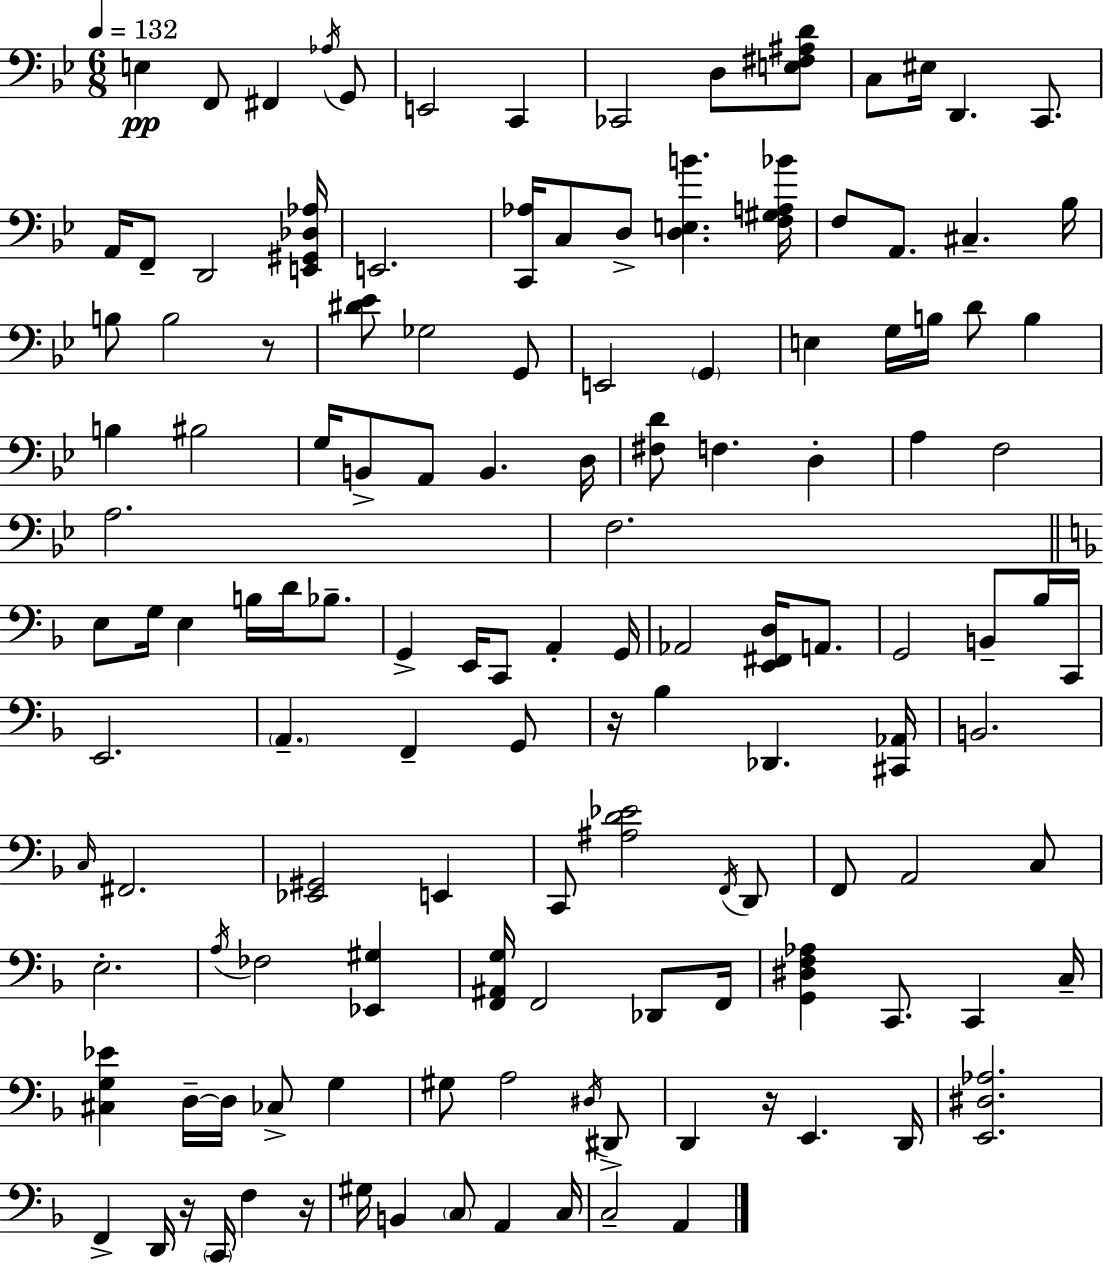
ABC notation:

X:1
T:
M:6/8
L:1/8
Q:1/4=132
K:Bb clef=bass
!pp!=E,2 F,, ^F,,2 {/_A,/2} G,, | =E,,4 C,,2 | _C,,4 D, [=E,^F,^A,D] | C, ^E,/2 D,,3 C,,3/2 |
A,,/2 !tenuto!F,, D,,4 [=E,,^G,,_D,_A,]/2 | =E,,6 | [C,,_A,]/2 C, !accent!D, [D,=E,=B]3 [F,^G,=A,_B]/2 | F, A,,3/2 !tenuto!^C,3 B,/2 |
=B, =B,4 z | [^DE] _G,4 =G,, | =E,,4 G,,2 | =E,2 G,/2 =B,/2 D =B,2 |
=B,2 ^B,4 | G,/2 !accent!=B,, A,, =B,,3 D,/2 | [^F,D] =F,3 .D,2 | A,2 F,4 |
A,6 | F,6 ||
K:Dm clef=bass
E, G,/2 E,2 =B,/2 D/2 !tenuto!_B,3/2 | !accent!G,,2 E,,/2 C,, .A,,2 G,,/2 | _A,,4 [E,,^F,,D,]/2 =A,,3/2 | G,,4 !tenuto!=B,, _B,/2 C,,/2 |
E,,6 | !tenuto!A,,3 !tenuto!F,,2 G,, | z/2 B,2 _D,,3 [^C,,_A,,]/2 | =B,,6 |
{C,/2} ^F,,6 | [_E,,^G,,]4 =E,,2 | C,, [^A,D_E]4 {/F,,/2} D,, | F,, A,,4 C, |
.E,6 | {/A,/2} _F,4 [_E,,^G,]2 | [F,,^A,,G,]/2 F,,4 _D,, F,,/2 | [G,,^D,F,_A,]2 C,,3/2 C,,2 !tenuto!C,/2 |
[^C,G,_E]2 !tenuto!D,/2- D,/2 !accent!_C, G,2 | ^G, A,4 {/^D,/2} !accent!^D,, | D,,2 z/2 E,,3 D,,/2 | [E,,^D,_A,]6 |
!accent!F,,2 D,,/2 z/2 C,,/2 F,2 z/2 | ^G,/2 =B,,2 C, A,,2 C,/2 | !tenuto!C,4 A,,2 |]